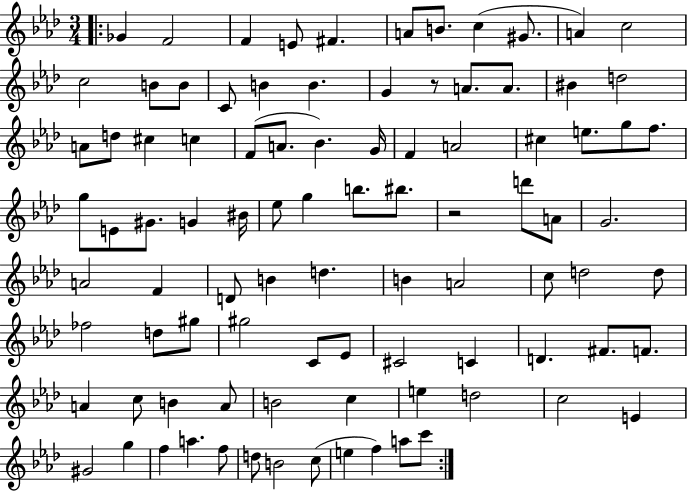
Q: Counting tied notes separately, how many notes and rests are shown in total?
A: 93